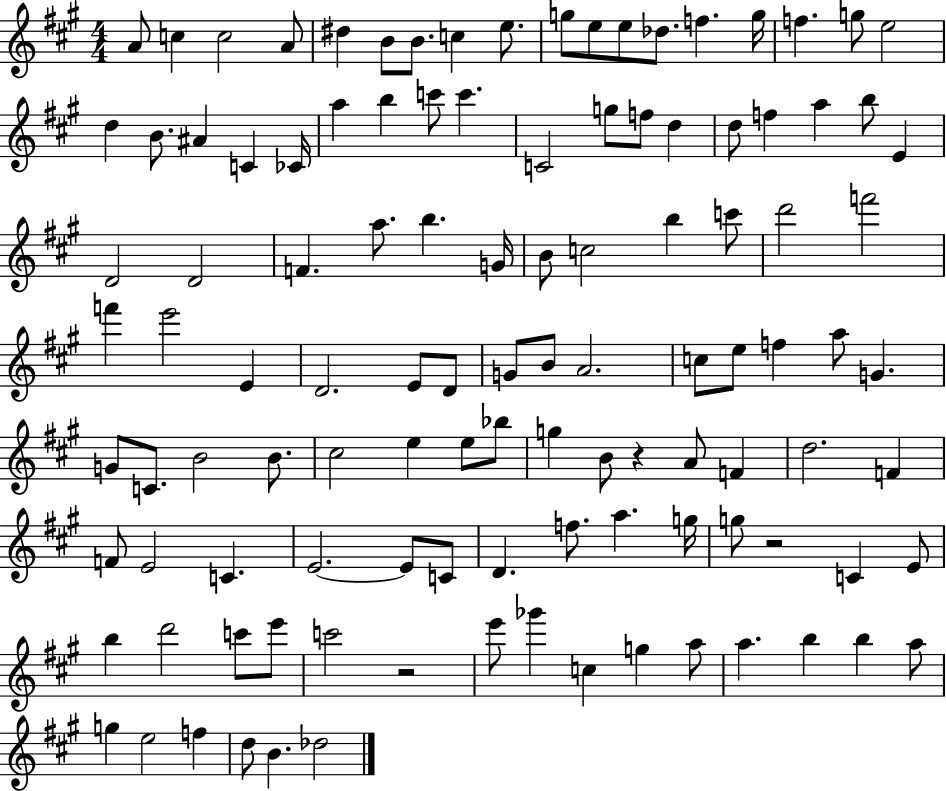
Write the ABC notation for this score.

X:1
T:
M:4/4
L:1/8
K:A
A =c2 =c4 A | ^d2 B B3/2 =c2 e3/2 | =g e e _d3/2 =f3 =g/2 | =f3 =g e4 |
d2 B3/2 ^A2 =C2 _C/2 | a2 b2 =c' =c'3 | =C4 =g =f d2 | d =f2 a2 b E2 |
D4 D4 | =F3 a3/2 b3 =G/2 | B =c4 b2 =c' | d'4 =f'4 |
=f'2 e'4 E2 | D6 E D | =G B A6 | =c e =f2 a =G3 |
=G =C3/2 B4 B3/2 | c4 e2 e _b | =g2 B z2 A =F2 | d6 =F2 |
=F E4 =C3 | E6- E =C | D3 =f3/2 a3 =g/2 | =g z4 =C2 E |
b2 d'4 =c' e' | =c'4 z4 | e' _g'2 =c2 =g2 a | a3 b2 b2 a |
=g2 e4 =f2 | d B3 _d4 |]